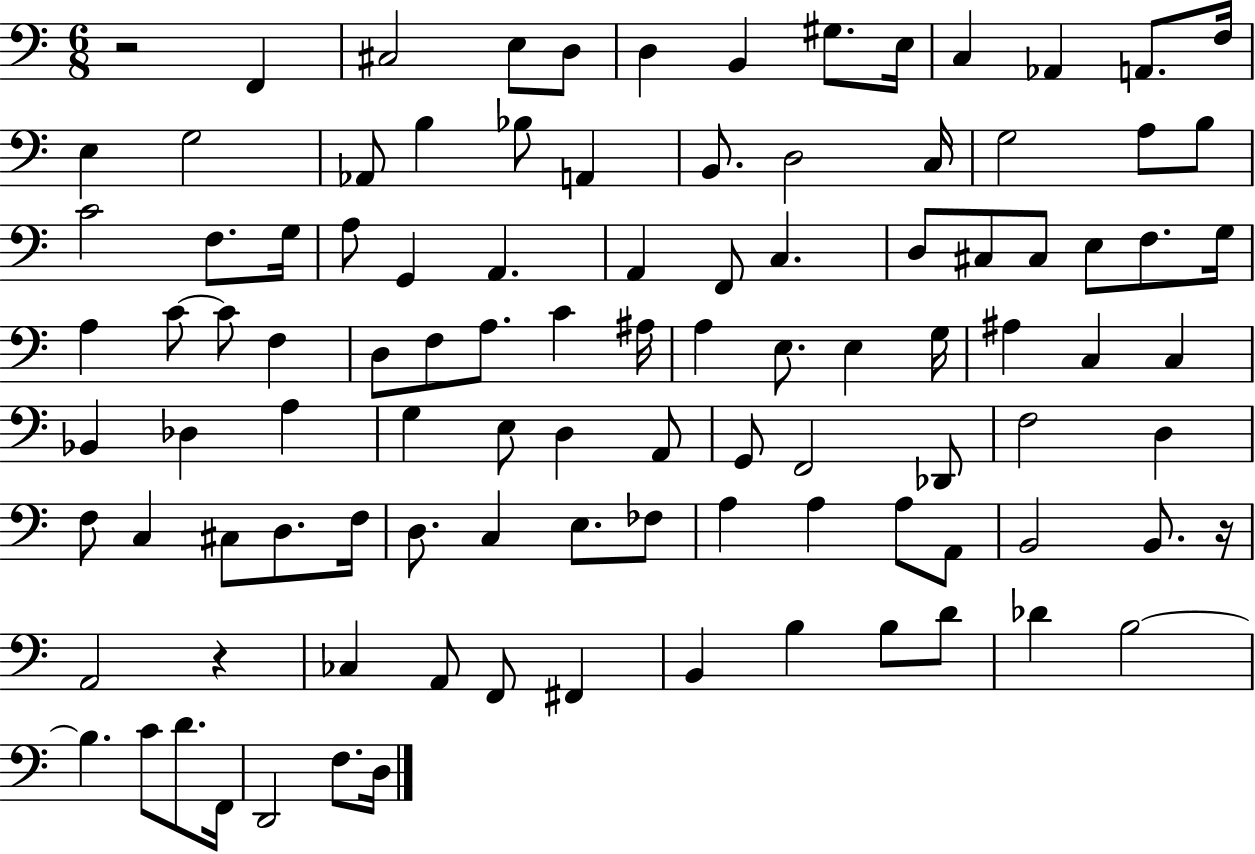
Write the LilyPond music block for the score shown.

{
  \clef bass
  \numericTimeSignature
  \time 6/8
  \key c \major
  r2 f,4 | cis2 e8 d8 | d4 b,4 gis8. e16 | c4 aes,4 a,8. f16 | \break e4 g2 | aes,8 b4 bes8 a,4 | b,8. d2 c16 | g2 a8 b8 | \break c'2 f8. g16 | a8 g,4 a,4. | a,4 f,8 c4. | d8 cis8 cis8 e8 f8. g16 | \break a4 c'8~ c'8 f4 | d8 f8 a8. c'4 ais16 | a4 e8. e4 g16 | ais4 c4 c4 | \break bes,4 des4 a4 | g4 e8 d4 a,8 | g,8 f,2 des,8 | f2 d4 | \break f8 c4 cis8 d8. f16 | d8. c4 e8. fes8 | a4 a4 a8 a,8 | b,2 b,8. r16 | \break a,2 r4 | ces4 a,8 f,8 fis,4 | b,4 b4 b8 d'8 | des'4 b2~ | \break b4. c'8 d'8. f,16 | d,2 f8. d16 | \bar "|."
}